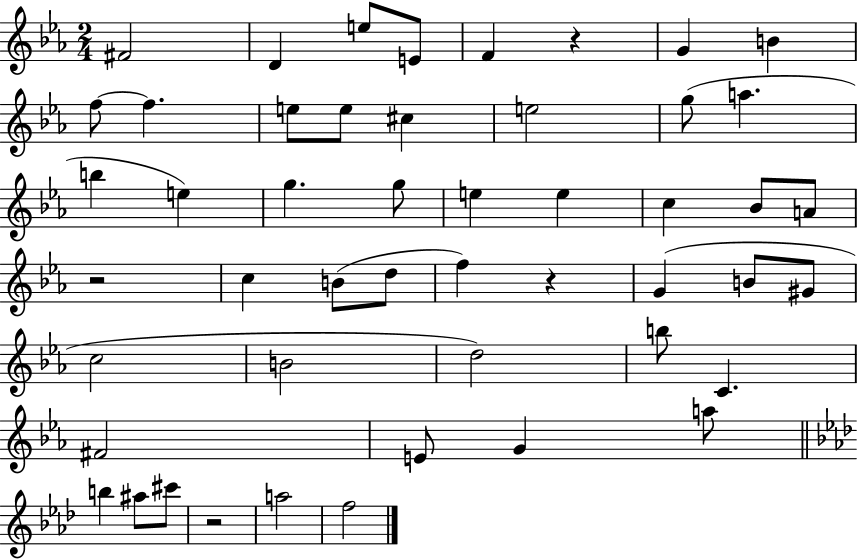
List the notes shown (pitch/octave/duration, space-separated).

F#4/h D4/q E5/e E4/e F4/q R/q G4/q B4/q F5/e F5/q. E5/e E5/e C#5/q E5/h G5/e A5/q. B5/q E5/q G5/q. G5/e E5/q E5/q C5/q Bb4/e A4/e R/h C5/q B4/e D5/e F5/q R/q G4/q B4/e G#4/e C5/h B4/h D5/h B5/e C4/q. F#4/h E4/e G4/q A5/e B5/q A#5/e C#6/e R/h A5/h F5/h